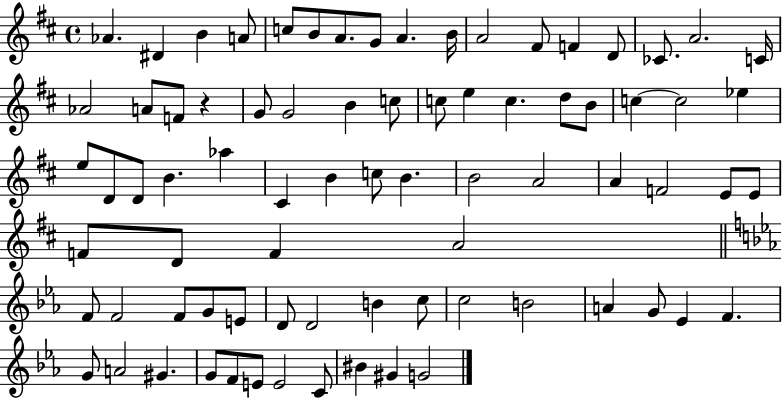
{
  \clef treble
  \time 4/4
  \defaultTimeSignature
  \key d \major
  aes'4. dis'4 b'4 a'8 | c''8 b'8 a'8. g'8 a'4. b'16 | a'2 fis'8 f'4 d'8 | ces'8. a'2. c'16 | \break aes'2 a'8 f'8 r4 | g'8 g'2 b'4 c''8 | c''8 e''4 c''4. d''8 b'8 | c''4~ c''2 ees''4 | \break e''8 d'8 d'8 b'4. aes''4 | cis'4 b'4 c''8 b'4. | b'2 a'2 | a'4 f'2 e'8 e'8 | \break f'8 d'8 f'4 a'2 | \bar "||" \break \key ees \major f'8 f'2 f'8 g'8 e'8 | d'8 d'2 b'4 c''8 | c''2 b'2 | a'4 g'8 ees'4 f'4. | \break g'8 a'2 gis'4. | g'8 f'8 e'8 e'2 c'8 | bis'4 gis'4 g'2 | \bar "|."
}